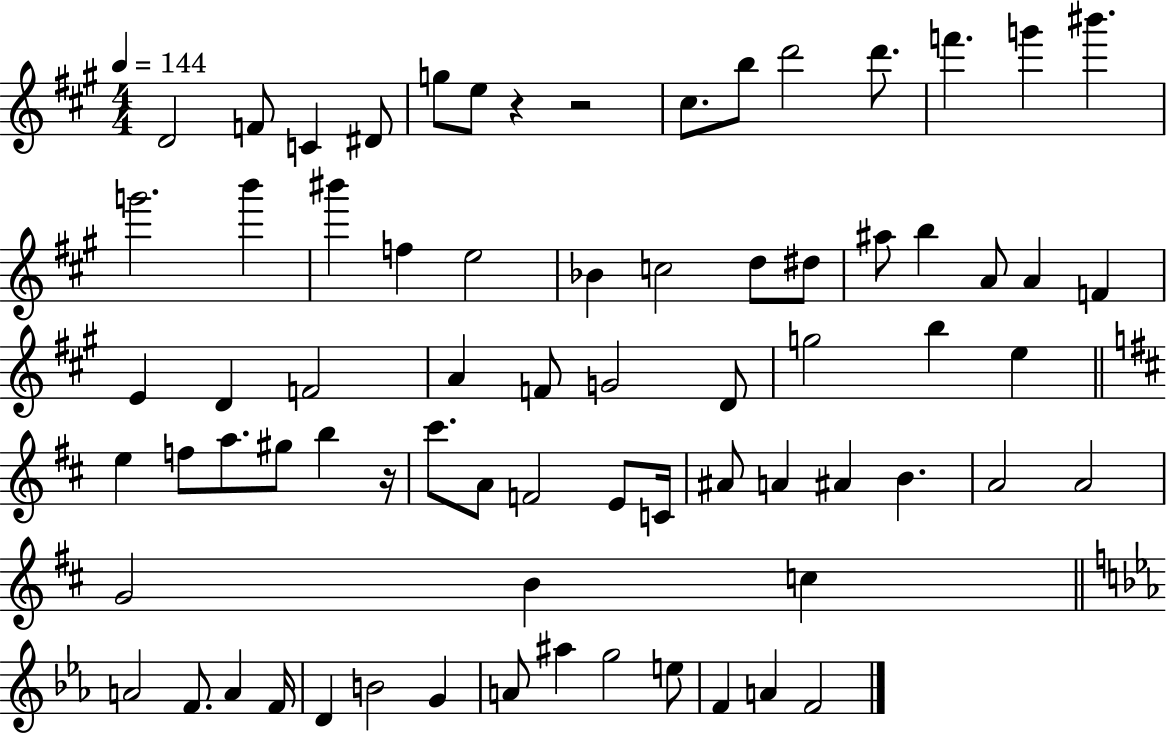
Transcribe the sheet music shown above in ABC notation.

X:1
T:
M:4/4
L:1/8
Q:1/4=144
K:A
D4 =F =C2 ^D | =g e z2 z4 | c3/2 b d'4 d'3/2 | =f'3 =g'2 ^b'3 |
=g'6 b'2 | ^b'2 =f2 e4 | _B2 =c4 d ^d | ^a b2 =A =A2 =F2 |
E2 D2 =F4 | A2 =F =G4 D | =g4 b2 e2 ||
K:D
e2 =f a3/2 ^g b2 z/2 | c'3/2 A =F4 E =C/2 | ^A =A2 ^A2 B3 | A4 A4 |
G4 B2 =c2 ||
K:Cm
=A4 F3/2 =A2 F/2 | D2 =B4 G2 | =A ^a2 g4 =e | F2 =A2 F4 |]